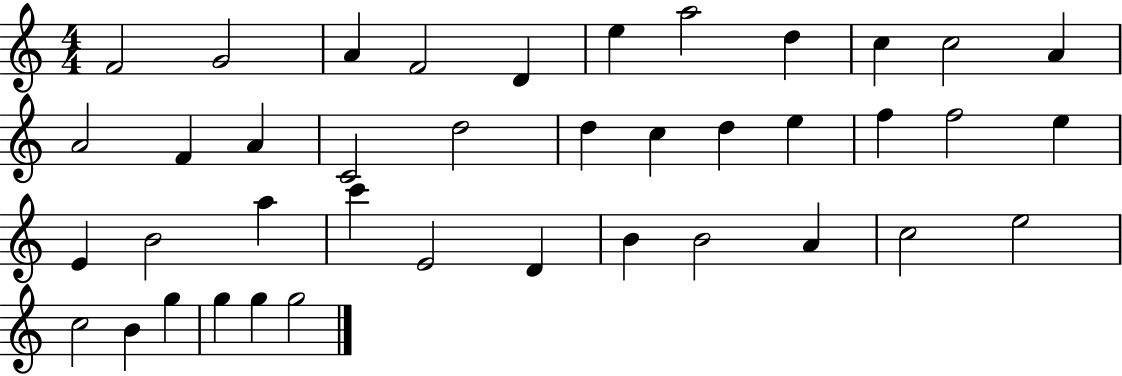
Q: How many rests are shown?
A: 0